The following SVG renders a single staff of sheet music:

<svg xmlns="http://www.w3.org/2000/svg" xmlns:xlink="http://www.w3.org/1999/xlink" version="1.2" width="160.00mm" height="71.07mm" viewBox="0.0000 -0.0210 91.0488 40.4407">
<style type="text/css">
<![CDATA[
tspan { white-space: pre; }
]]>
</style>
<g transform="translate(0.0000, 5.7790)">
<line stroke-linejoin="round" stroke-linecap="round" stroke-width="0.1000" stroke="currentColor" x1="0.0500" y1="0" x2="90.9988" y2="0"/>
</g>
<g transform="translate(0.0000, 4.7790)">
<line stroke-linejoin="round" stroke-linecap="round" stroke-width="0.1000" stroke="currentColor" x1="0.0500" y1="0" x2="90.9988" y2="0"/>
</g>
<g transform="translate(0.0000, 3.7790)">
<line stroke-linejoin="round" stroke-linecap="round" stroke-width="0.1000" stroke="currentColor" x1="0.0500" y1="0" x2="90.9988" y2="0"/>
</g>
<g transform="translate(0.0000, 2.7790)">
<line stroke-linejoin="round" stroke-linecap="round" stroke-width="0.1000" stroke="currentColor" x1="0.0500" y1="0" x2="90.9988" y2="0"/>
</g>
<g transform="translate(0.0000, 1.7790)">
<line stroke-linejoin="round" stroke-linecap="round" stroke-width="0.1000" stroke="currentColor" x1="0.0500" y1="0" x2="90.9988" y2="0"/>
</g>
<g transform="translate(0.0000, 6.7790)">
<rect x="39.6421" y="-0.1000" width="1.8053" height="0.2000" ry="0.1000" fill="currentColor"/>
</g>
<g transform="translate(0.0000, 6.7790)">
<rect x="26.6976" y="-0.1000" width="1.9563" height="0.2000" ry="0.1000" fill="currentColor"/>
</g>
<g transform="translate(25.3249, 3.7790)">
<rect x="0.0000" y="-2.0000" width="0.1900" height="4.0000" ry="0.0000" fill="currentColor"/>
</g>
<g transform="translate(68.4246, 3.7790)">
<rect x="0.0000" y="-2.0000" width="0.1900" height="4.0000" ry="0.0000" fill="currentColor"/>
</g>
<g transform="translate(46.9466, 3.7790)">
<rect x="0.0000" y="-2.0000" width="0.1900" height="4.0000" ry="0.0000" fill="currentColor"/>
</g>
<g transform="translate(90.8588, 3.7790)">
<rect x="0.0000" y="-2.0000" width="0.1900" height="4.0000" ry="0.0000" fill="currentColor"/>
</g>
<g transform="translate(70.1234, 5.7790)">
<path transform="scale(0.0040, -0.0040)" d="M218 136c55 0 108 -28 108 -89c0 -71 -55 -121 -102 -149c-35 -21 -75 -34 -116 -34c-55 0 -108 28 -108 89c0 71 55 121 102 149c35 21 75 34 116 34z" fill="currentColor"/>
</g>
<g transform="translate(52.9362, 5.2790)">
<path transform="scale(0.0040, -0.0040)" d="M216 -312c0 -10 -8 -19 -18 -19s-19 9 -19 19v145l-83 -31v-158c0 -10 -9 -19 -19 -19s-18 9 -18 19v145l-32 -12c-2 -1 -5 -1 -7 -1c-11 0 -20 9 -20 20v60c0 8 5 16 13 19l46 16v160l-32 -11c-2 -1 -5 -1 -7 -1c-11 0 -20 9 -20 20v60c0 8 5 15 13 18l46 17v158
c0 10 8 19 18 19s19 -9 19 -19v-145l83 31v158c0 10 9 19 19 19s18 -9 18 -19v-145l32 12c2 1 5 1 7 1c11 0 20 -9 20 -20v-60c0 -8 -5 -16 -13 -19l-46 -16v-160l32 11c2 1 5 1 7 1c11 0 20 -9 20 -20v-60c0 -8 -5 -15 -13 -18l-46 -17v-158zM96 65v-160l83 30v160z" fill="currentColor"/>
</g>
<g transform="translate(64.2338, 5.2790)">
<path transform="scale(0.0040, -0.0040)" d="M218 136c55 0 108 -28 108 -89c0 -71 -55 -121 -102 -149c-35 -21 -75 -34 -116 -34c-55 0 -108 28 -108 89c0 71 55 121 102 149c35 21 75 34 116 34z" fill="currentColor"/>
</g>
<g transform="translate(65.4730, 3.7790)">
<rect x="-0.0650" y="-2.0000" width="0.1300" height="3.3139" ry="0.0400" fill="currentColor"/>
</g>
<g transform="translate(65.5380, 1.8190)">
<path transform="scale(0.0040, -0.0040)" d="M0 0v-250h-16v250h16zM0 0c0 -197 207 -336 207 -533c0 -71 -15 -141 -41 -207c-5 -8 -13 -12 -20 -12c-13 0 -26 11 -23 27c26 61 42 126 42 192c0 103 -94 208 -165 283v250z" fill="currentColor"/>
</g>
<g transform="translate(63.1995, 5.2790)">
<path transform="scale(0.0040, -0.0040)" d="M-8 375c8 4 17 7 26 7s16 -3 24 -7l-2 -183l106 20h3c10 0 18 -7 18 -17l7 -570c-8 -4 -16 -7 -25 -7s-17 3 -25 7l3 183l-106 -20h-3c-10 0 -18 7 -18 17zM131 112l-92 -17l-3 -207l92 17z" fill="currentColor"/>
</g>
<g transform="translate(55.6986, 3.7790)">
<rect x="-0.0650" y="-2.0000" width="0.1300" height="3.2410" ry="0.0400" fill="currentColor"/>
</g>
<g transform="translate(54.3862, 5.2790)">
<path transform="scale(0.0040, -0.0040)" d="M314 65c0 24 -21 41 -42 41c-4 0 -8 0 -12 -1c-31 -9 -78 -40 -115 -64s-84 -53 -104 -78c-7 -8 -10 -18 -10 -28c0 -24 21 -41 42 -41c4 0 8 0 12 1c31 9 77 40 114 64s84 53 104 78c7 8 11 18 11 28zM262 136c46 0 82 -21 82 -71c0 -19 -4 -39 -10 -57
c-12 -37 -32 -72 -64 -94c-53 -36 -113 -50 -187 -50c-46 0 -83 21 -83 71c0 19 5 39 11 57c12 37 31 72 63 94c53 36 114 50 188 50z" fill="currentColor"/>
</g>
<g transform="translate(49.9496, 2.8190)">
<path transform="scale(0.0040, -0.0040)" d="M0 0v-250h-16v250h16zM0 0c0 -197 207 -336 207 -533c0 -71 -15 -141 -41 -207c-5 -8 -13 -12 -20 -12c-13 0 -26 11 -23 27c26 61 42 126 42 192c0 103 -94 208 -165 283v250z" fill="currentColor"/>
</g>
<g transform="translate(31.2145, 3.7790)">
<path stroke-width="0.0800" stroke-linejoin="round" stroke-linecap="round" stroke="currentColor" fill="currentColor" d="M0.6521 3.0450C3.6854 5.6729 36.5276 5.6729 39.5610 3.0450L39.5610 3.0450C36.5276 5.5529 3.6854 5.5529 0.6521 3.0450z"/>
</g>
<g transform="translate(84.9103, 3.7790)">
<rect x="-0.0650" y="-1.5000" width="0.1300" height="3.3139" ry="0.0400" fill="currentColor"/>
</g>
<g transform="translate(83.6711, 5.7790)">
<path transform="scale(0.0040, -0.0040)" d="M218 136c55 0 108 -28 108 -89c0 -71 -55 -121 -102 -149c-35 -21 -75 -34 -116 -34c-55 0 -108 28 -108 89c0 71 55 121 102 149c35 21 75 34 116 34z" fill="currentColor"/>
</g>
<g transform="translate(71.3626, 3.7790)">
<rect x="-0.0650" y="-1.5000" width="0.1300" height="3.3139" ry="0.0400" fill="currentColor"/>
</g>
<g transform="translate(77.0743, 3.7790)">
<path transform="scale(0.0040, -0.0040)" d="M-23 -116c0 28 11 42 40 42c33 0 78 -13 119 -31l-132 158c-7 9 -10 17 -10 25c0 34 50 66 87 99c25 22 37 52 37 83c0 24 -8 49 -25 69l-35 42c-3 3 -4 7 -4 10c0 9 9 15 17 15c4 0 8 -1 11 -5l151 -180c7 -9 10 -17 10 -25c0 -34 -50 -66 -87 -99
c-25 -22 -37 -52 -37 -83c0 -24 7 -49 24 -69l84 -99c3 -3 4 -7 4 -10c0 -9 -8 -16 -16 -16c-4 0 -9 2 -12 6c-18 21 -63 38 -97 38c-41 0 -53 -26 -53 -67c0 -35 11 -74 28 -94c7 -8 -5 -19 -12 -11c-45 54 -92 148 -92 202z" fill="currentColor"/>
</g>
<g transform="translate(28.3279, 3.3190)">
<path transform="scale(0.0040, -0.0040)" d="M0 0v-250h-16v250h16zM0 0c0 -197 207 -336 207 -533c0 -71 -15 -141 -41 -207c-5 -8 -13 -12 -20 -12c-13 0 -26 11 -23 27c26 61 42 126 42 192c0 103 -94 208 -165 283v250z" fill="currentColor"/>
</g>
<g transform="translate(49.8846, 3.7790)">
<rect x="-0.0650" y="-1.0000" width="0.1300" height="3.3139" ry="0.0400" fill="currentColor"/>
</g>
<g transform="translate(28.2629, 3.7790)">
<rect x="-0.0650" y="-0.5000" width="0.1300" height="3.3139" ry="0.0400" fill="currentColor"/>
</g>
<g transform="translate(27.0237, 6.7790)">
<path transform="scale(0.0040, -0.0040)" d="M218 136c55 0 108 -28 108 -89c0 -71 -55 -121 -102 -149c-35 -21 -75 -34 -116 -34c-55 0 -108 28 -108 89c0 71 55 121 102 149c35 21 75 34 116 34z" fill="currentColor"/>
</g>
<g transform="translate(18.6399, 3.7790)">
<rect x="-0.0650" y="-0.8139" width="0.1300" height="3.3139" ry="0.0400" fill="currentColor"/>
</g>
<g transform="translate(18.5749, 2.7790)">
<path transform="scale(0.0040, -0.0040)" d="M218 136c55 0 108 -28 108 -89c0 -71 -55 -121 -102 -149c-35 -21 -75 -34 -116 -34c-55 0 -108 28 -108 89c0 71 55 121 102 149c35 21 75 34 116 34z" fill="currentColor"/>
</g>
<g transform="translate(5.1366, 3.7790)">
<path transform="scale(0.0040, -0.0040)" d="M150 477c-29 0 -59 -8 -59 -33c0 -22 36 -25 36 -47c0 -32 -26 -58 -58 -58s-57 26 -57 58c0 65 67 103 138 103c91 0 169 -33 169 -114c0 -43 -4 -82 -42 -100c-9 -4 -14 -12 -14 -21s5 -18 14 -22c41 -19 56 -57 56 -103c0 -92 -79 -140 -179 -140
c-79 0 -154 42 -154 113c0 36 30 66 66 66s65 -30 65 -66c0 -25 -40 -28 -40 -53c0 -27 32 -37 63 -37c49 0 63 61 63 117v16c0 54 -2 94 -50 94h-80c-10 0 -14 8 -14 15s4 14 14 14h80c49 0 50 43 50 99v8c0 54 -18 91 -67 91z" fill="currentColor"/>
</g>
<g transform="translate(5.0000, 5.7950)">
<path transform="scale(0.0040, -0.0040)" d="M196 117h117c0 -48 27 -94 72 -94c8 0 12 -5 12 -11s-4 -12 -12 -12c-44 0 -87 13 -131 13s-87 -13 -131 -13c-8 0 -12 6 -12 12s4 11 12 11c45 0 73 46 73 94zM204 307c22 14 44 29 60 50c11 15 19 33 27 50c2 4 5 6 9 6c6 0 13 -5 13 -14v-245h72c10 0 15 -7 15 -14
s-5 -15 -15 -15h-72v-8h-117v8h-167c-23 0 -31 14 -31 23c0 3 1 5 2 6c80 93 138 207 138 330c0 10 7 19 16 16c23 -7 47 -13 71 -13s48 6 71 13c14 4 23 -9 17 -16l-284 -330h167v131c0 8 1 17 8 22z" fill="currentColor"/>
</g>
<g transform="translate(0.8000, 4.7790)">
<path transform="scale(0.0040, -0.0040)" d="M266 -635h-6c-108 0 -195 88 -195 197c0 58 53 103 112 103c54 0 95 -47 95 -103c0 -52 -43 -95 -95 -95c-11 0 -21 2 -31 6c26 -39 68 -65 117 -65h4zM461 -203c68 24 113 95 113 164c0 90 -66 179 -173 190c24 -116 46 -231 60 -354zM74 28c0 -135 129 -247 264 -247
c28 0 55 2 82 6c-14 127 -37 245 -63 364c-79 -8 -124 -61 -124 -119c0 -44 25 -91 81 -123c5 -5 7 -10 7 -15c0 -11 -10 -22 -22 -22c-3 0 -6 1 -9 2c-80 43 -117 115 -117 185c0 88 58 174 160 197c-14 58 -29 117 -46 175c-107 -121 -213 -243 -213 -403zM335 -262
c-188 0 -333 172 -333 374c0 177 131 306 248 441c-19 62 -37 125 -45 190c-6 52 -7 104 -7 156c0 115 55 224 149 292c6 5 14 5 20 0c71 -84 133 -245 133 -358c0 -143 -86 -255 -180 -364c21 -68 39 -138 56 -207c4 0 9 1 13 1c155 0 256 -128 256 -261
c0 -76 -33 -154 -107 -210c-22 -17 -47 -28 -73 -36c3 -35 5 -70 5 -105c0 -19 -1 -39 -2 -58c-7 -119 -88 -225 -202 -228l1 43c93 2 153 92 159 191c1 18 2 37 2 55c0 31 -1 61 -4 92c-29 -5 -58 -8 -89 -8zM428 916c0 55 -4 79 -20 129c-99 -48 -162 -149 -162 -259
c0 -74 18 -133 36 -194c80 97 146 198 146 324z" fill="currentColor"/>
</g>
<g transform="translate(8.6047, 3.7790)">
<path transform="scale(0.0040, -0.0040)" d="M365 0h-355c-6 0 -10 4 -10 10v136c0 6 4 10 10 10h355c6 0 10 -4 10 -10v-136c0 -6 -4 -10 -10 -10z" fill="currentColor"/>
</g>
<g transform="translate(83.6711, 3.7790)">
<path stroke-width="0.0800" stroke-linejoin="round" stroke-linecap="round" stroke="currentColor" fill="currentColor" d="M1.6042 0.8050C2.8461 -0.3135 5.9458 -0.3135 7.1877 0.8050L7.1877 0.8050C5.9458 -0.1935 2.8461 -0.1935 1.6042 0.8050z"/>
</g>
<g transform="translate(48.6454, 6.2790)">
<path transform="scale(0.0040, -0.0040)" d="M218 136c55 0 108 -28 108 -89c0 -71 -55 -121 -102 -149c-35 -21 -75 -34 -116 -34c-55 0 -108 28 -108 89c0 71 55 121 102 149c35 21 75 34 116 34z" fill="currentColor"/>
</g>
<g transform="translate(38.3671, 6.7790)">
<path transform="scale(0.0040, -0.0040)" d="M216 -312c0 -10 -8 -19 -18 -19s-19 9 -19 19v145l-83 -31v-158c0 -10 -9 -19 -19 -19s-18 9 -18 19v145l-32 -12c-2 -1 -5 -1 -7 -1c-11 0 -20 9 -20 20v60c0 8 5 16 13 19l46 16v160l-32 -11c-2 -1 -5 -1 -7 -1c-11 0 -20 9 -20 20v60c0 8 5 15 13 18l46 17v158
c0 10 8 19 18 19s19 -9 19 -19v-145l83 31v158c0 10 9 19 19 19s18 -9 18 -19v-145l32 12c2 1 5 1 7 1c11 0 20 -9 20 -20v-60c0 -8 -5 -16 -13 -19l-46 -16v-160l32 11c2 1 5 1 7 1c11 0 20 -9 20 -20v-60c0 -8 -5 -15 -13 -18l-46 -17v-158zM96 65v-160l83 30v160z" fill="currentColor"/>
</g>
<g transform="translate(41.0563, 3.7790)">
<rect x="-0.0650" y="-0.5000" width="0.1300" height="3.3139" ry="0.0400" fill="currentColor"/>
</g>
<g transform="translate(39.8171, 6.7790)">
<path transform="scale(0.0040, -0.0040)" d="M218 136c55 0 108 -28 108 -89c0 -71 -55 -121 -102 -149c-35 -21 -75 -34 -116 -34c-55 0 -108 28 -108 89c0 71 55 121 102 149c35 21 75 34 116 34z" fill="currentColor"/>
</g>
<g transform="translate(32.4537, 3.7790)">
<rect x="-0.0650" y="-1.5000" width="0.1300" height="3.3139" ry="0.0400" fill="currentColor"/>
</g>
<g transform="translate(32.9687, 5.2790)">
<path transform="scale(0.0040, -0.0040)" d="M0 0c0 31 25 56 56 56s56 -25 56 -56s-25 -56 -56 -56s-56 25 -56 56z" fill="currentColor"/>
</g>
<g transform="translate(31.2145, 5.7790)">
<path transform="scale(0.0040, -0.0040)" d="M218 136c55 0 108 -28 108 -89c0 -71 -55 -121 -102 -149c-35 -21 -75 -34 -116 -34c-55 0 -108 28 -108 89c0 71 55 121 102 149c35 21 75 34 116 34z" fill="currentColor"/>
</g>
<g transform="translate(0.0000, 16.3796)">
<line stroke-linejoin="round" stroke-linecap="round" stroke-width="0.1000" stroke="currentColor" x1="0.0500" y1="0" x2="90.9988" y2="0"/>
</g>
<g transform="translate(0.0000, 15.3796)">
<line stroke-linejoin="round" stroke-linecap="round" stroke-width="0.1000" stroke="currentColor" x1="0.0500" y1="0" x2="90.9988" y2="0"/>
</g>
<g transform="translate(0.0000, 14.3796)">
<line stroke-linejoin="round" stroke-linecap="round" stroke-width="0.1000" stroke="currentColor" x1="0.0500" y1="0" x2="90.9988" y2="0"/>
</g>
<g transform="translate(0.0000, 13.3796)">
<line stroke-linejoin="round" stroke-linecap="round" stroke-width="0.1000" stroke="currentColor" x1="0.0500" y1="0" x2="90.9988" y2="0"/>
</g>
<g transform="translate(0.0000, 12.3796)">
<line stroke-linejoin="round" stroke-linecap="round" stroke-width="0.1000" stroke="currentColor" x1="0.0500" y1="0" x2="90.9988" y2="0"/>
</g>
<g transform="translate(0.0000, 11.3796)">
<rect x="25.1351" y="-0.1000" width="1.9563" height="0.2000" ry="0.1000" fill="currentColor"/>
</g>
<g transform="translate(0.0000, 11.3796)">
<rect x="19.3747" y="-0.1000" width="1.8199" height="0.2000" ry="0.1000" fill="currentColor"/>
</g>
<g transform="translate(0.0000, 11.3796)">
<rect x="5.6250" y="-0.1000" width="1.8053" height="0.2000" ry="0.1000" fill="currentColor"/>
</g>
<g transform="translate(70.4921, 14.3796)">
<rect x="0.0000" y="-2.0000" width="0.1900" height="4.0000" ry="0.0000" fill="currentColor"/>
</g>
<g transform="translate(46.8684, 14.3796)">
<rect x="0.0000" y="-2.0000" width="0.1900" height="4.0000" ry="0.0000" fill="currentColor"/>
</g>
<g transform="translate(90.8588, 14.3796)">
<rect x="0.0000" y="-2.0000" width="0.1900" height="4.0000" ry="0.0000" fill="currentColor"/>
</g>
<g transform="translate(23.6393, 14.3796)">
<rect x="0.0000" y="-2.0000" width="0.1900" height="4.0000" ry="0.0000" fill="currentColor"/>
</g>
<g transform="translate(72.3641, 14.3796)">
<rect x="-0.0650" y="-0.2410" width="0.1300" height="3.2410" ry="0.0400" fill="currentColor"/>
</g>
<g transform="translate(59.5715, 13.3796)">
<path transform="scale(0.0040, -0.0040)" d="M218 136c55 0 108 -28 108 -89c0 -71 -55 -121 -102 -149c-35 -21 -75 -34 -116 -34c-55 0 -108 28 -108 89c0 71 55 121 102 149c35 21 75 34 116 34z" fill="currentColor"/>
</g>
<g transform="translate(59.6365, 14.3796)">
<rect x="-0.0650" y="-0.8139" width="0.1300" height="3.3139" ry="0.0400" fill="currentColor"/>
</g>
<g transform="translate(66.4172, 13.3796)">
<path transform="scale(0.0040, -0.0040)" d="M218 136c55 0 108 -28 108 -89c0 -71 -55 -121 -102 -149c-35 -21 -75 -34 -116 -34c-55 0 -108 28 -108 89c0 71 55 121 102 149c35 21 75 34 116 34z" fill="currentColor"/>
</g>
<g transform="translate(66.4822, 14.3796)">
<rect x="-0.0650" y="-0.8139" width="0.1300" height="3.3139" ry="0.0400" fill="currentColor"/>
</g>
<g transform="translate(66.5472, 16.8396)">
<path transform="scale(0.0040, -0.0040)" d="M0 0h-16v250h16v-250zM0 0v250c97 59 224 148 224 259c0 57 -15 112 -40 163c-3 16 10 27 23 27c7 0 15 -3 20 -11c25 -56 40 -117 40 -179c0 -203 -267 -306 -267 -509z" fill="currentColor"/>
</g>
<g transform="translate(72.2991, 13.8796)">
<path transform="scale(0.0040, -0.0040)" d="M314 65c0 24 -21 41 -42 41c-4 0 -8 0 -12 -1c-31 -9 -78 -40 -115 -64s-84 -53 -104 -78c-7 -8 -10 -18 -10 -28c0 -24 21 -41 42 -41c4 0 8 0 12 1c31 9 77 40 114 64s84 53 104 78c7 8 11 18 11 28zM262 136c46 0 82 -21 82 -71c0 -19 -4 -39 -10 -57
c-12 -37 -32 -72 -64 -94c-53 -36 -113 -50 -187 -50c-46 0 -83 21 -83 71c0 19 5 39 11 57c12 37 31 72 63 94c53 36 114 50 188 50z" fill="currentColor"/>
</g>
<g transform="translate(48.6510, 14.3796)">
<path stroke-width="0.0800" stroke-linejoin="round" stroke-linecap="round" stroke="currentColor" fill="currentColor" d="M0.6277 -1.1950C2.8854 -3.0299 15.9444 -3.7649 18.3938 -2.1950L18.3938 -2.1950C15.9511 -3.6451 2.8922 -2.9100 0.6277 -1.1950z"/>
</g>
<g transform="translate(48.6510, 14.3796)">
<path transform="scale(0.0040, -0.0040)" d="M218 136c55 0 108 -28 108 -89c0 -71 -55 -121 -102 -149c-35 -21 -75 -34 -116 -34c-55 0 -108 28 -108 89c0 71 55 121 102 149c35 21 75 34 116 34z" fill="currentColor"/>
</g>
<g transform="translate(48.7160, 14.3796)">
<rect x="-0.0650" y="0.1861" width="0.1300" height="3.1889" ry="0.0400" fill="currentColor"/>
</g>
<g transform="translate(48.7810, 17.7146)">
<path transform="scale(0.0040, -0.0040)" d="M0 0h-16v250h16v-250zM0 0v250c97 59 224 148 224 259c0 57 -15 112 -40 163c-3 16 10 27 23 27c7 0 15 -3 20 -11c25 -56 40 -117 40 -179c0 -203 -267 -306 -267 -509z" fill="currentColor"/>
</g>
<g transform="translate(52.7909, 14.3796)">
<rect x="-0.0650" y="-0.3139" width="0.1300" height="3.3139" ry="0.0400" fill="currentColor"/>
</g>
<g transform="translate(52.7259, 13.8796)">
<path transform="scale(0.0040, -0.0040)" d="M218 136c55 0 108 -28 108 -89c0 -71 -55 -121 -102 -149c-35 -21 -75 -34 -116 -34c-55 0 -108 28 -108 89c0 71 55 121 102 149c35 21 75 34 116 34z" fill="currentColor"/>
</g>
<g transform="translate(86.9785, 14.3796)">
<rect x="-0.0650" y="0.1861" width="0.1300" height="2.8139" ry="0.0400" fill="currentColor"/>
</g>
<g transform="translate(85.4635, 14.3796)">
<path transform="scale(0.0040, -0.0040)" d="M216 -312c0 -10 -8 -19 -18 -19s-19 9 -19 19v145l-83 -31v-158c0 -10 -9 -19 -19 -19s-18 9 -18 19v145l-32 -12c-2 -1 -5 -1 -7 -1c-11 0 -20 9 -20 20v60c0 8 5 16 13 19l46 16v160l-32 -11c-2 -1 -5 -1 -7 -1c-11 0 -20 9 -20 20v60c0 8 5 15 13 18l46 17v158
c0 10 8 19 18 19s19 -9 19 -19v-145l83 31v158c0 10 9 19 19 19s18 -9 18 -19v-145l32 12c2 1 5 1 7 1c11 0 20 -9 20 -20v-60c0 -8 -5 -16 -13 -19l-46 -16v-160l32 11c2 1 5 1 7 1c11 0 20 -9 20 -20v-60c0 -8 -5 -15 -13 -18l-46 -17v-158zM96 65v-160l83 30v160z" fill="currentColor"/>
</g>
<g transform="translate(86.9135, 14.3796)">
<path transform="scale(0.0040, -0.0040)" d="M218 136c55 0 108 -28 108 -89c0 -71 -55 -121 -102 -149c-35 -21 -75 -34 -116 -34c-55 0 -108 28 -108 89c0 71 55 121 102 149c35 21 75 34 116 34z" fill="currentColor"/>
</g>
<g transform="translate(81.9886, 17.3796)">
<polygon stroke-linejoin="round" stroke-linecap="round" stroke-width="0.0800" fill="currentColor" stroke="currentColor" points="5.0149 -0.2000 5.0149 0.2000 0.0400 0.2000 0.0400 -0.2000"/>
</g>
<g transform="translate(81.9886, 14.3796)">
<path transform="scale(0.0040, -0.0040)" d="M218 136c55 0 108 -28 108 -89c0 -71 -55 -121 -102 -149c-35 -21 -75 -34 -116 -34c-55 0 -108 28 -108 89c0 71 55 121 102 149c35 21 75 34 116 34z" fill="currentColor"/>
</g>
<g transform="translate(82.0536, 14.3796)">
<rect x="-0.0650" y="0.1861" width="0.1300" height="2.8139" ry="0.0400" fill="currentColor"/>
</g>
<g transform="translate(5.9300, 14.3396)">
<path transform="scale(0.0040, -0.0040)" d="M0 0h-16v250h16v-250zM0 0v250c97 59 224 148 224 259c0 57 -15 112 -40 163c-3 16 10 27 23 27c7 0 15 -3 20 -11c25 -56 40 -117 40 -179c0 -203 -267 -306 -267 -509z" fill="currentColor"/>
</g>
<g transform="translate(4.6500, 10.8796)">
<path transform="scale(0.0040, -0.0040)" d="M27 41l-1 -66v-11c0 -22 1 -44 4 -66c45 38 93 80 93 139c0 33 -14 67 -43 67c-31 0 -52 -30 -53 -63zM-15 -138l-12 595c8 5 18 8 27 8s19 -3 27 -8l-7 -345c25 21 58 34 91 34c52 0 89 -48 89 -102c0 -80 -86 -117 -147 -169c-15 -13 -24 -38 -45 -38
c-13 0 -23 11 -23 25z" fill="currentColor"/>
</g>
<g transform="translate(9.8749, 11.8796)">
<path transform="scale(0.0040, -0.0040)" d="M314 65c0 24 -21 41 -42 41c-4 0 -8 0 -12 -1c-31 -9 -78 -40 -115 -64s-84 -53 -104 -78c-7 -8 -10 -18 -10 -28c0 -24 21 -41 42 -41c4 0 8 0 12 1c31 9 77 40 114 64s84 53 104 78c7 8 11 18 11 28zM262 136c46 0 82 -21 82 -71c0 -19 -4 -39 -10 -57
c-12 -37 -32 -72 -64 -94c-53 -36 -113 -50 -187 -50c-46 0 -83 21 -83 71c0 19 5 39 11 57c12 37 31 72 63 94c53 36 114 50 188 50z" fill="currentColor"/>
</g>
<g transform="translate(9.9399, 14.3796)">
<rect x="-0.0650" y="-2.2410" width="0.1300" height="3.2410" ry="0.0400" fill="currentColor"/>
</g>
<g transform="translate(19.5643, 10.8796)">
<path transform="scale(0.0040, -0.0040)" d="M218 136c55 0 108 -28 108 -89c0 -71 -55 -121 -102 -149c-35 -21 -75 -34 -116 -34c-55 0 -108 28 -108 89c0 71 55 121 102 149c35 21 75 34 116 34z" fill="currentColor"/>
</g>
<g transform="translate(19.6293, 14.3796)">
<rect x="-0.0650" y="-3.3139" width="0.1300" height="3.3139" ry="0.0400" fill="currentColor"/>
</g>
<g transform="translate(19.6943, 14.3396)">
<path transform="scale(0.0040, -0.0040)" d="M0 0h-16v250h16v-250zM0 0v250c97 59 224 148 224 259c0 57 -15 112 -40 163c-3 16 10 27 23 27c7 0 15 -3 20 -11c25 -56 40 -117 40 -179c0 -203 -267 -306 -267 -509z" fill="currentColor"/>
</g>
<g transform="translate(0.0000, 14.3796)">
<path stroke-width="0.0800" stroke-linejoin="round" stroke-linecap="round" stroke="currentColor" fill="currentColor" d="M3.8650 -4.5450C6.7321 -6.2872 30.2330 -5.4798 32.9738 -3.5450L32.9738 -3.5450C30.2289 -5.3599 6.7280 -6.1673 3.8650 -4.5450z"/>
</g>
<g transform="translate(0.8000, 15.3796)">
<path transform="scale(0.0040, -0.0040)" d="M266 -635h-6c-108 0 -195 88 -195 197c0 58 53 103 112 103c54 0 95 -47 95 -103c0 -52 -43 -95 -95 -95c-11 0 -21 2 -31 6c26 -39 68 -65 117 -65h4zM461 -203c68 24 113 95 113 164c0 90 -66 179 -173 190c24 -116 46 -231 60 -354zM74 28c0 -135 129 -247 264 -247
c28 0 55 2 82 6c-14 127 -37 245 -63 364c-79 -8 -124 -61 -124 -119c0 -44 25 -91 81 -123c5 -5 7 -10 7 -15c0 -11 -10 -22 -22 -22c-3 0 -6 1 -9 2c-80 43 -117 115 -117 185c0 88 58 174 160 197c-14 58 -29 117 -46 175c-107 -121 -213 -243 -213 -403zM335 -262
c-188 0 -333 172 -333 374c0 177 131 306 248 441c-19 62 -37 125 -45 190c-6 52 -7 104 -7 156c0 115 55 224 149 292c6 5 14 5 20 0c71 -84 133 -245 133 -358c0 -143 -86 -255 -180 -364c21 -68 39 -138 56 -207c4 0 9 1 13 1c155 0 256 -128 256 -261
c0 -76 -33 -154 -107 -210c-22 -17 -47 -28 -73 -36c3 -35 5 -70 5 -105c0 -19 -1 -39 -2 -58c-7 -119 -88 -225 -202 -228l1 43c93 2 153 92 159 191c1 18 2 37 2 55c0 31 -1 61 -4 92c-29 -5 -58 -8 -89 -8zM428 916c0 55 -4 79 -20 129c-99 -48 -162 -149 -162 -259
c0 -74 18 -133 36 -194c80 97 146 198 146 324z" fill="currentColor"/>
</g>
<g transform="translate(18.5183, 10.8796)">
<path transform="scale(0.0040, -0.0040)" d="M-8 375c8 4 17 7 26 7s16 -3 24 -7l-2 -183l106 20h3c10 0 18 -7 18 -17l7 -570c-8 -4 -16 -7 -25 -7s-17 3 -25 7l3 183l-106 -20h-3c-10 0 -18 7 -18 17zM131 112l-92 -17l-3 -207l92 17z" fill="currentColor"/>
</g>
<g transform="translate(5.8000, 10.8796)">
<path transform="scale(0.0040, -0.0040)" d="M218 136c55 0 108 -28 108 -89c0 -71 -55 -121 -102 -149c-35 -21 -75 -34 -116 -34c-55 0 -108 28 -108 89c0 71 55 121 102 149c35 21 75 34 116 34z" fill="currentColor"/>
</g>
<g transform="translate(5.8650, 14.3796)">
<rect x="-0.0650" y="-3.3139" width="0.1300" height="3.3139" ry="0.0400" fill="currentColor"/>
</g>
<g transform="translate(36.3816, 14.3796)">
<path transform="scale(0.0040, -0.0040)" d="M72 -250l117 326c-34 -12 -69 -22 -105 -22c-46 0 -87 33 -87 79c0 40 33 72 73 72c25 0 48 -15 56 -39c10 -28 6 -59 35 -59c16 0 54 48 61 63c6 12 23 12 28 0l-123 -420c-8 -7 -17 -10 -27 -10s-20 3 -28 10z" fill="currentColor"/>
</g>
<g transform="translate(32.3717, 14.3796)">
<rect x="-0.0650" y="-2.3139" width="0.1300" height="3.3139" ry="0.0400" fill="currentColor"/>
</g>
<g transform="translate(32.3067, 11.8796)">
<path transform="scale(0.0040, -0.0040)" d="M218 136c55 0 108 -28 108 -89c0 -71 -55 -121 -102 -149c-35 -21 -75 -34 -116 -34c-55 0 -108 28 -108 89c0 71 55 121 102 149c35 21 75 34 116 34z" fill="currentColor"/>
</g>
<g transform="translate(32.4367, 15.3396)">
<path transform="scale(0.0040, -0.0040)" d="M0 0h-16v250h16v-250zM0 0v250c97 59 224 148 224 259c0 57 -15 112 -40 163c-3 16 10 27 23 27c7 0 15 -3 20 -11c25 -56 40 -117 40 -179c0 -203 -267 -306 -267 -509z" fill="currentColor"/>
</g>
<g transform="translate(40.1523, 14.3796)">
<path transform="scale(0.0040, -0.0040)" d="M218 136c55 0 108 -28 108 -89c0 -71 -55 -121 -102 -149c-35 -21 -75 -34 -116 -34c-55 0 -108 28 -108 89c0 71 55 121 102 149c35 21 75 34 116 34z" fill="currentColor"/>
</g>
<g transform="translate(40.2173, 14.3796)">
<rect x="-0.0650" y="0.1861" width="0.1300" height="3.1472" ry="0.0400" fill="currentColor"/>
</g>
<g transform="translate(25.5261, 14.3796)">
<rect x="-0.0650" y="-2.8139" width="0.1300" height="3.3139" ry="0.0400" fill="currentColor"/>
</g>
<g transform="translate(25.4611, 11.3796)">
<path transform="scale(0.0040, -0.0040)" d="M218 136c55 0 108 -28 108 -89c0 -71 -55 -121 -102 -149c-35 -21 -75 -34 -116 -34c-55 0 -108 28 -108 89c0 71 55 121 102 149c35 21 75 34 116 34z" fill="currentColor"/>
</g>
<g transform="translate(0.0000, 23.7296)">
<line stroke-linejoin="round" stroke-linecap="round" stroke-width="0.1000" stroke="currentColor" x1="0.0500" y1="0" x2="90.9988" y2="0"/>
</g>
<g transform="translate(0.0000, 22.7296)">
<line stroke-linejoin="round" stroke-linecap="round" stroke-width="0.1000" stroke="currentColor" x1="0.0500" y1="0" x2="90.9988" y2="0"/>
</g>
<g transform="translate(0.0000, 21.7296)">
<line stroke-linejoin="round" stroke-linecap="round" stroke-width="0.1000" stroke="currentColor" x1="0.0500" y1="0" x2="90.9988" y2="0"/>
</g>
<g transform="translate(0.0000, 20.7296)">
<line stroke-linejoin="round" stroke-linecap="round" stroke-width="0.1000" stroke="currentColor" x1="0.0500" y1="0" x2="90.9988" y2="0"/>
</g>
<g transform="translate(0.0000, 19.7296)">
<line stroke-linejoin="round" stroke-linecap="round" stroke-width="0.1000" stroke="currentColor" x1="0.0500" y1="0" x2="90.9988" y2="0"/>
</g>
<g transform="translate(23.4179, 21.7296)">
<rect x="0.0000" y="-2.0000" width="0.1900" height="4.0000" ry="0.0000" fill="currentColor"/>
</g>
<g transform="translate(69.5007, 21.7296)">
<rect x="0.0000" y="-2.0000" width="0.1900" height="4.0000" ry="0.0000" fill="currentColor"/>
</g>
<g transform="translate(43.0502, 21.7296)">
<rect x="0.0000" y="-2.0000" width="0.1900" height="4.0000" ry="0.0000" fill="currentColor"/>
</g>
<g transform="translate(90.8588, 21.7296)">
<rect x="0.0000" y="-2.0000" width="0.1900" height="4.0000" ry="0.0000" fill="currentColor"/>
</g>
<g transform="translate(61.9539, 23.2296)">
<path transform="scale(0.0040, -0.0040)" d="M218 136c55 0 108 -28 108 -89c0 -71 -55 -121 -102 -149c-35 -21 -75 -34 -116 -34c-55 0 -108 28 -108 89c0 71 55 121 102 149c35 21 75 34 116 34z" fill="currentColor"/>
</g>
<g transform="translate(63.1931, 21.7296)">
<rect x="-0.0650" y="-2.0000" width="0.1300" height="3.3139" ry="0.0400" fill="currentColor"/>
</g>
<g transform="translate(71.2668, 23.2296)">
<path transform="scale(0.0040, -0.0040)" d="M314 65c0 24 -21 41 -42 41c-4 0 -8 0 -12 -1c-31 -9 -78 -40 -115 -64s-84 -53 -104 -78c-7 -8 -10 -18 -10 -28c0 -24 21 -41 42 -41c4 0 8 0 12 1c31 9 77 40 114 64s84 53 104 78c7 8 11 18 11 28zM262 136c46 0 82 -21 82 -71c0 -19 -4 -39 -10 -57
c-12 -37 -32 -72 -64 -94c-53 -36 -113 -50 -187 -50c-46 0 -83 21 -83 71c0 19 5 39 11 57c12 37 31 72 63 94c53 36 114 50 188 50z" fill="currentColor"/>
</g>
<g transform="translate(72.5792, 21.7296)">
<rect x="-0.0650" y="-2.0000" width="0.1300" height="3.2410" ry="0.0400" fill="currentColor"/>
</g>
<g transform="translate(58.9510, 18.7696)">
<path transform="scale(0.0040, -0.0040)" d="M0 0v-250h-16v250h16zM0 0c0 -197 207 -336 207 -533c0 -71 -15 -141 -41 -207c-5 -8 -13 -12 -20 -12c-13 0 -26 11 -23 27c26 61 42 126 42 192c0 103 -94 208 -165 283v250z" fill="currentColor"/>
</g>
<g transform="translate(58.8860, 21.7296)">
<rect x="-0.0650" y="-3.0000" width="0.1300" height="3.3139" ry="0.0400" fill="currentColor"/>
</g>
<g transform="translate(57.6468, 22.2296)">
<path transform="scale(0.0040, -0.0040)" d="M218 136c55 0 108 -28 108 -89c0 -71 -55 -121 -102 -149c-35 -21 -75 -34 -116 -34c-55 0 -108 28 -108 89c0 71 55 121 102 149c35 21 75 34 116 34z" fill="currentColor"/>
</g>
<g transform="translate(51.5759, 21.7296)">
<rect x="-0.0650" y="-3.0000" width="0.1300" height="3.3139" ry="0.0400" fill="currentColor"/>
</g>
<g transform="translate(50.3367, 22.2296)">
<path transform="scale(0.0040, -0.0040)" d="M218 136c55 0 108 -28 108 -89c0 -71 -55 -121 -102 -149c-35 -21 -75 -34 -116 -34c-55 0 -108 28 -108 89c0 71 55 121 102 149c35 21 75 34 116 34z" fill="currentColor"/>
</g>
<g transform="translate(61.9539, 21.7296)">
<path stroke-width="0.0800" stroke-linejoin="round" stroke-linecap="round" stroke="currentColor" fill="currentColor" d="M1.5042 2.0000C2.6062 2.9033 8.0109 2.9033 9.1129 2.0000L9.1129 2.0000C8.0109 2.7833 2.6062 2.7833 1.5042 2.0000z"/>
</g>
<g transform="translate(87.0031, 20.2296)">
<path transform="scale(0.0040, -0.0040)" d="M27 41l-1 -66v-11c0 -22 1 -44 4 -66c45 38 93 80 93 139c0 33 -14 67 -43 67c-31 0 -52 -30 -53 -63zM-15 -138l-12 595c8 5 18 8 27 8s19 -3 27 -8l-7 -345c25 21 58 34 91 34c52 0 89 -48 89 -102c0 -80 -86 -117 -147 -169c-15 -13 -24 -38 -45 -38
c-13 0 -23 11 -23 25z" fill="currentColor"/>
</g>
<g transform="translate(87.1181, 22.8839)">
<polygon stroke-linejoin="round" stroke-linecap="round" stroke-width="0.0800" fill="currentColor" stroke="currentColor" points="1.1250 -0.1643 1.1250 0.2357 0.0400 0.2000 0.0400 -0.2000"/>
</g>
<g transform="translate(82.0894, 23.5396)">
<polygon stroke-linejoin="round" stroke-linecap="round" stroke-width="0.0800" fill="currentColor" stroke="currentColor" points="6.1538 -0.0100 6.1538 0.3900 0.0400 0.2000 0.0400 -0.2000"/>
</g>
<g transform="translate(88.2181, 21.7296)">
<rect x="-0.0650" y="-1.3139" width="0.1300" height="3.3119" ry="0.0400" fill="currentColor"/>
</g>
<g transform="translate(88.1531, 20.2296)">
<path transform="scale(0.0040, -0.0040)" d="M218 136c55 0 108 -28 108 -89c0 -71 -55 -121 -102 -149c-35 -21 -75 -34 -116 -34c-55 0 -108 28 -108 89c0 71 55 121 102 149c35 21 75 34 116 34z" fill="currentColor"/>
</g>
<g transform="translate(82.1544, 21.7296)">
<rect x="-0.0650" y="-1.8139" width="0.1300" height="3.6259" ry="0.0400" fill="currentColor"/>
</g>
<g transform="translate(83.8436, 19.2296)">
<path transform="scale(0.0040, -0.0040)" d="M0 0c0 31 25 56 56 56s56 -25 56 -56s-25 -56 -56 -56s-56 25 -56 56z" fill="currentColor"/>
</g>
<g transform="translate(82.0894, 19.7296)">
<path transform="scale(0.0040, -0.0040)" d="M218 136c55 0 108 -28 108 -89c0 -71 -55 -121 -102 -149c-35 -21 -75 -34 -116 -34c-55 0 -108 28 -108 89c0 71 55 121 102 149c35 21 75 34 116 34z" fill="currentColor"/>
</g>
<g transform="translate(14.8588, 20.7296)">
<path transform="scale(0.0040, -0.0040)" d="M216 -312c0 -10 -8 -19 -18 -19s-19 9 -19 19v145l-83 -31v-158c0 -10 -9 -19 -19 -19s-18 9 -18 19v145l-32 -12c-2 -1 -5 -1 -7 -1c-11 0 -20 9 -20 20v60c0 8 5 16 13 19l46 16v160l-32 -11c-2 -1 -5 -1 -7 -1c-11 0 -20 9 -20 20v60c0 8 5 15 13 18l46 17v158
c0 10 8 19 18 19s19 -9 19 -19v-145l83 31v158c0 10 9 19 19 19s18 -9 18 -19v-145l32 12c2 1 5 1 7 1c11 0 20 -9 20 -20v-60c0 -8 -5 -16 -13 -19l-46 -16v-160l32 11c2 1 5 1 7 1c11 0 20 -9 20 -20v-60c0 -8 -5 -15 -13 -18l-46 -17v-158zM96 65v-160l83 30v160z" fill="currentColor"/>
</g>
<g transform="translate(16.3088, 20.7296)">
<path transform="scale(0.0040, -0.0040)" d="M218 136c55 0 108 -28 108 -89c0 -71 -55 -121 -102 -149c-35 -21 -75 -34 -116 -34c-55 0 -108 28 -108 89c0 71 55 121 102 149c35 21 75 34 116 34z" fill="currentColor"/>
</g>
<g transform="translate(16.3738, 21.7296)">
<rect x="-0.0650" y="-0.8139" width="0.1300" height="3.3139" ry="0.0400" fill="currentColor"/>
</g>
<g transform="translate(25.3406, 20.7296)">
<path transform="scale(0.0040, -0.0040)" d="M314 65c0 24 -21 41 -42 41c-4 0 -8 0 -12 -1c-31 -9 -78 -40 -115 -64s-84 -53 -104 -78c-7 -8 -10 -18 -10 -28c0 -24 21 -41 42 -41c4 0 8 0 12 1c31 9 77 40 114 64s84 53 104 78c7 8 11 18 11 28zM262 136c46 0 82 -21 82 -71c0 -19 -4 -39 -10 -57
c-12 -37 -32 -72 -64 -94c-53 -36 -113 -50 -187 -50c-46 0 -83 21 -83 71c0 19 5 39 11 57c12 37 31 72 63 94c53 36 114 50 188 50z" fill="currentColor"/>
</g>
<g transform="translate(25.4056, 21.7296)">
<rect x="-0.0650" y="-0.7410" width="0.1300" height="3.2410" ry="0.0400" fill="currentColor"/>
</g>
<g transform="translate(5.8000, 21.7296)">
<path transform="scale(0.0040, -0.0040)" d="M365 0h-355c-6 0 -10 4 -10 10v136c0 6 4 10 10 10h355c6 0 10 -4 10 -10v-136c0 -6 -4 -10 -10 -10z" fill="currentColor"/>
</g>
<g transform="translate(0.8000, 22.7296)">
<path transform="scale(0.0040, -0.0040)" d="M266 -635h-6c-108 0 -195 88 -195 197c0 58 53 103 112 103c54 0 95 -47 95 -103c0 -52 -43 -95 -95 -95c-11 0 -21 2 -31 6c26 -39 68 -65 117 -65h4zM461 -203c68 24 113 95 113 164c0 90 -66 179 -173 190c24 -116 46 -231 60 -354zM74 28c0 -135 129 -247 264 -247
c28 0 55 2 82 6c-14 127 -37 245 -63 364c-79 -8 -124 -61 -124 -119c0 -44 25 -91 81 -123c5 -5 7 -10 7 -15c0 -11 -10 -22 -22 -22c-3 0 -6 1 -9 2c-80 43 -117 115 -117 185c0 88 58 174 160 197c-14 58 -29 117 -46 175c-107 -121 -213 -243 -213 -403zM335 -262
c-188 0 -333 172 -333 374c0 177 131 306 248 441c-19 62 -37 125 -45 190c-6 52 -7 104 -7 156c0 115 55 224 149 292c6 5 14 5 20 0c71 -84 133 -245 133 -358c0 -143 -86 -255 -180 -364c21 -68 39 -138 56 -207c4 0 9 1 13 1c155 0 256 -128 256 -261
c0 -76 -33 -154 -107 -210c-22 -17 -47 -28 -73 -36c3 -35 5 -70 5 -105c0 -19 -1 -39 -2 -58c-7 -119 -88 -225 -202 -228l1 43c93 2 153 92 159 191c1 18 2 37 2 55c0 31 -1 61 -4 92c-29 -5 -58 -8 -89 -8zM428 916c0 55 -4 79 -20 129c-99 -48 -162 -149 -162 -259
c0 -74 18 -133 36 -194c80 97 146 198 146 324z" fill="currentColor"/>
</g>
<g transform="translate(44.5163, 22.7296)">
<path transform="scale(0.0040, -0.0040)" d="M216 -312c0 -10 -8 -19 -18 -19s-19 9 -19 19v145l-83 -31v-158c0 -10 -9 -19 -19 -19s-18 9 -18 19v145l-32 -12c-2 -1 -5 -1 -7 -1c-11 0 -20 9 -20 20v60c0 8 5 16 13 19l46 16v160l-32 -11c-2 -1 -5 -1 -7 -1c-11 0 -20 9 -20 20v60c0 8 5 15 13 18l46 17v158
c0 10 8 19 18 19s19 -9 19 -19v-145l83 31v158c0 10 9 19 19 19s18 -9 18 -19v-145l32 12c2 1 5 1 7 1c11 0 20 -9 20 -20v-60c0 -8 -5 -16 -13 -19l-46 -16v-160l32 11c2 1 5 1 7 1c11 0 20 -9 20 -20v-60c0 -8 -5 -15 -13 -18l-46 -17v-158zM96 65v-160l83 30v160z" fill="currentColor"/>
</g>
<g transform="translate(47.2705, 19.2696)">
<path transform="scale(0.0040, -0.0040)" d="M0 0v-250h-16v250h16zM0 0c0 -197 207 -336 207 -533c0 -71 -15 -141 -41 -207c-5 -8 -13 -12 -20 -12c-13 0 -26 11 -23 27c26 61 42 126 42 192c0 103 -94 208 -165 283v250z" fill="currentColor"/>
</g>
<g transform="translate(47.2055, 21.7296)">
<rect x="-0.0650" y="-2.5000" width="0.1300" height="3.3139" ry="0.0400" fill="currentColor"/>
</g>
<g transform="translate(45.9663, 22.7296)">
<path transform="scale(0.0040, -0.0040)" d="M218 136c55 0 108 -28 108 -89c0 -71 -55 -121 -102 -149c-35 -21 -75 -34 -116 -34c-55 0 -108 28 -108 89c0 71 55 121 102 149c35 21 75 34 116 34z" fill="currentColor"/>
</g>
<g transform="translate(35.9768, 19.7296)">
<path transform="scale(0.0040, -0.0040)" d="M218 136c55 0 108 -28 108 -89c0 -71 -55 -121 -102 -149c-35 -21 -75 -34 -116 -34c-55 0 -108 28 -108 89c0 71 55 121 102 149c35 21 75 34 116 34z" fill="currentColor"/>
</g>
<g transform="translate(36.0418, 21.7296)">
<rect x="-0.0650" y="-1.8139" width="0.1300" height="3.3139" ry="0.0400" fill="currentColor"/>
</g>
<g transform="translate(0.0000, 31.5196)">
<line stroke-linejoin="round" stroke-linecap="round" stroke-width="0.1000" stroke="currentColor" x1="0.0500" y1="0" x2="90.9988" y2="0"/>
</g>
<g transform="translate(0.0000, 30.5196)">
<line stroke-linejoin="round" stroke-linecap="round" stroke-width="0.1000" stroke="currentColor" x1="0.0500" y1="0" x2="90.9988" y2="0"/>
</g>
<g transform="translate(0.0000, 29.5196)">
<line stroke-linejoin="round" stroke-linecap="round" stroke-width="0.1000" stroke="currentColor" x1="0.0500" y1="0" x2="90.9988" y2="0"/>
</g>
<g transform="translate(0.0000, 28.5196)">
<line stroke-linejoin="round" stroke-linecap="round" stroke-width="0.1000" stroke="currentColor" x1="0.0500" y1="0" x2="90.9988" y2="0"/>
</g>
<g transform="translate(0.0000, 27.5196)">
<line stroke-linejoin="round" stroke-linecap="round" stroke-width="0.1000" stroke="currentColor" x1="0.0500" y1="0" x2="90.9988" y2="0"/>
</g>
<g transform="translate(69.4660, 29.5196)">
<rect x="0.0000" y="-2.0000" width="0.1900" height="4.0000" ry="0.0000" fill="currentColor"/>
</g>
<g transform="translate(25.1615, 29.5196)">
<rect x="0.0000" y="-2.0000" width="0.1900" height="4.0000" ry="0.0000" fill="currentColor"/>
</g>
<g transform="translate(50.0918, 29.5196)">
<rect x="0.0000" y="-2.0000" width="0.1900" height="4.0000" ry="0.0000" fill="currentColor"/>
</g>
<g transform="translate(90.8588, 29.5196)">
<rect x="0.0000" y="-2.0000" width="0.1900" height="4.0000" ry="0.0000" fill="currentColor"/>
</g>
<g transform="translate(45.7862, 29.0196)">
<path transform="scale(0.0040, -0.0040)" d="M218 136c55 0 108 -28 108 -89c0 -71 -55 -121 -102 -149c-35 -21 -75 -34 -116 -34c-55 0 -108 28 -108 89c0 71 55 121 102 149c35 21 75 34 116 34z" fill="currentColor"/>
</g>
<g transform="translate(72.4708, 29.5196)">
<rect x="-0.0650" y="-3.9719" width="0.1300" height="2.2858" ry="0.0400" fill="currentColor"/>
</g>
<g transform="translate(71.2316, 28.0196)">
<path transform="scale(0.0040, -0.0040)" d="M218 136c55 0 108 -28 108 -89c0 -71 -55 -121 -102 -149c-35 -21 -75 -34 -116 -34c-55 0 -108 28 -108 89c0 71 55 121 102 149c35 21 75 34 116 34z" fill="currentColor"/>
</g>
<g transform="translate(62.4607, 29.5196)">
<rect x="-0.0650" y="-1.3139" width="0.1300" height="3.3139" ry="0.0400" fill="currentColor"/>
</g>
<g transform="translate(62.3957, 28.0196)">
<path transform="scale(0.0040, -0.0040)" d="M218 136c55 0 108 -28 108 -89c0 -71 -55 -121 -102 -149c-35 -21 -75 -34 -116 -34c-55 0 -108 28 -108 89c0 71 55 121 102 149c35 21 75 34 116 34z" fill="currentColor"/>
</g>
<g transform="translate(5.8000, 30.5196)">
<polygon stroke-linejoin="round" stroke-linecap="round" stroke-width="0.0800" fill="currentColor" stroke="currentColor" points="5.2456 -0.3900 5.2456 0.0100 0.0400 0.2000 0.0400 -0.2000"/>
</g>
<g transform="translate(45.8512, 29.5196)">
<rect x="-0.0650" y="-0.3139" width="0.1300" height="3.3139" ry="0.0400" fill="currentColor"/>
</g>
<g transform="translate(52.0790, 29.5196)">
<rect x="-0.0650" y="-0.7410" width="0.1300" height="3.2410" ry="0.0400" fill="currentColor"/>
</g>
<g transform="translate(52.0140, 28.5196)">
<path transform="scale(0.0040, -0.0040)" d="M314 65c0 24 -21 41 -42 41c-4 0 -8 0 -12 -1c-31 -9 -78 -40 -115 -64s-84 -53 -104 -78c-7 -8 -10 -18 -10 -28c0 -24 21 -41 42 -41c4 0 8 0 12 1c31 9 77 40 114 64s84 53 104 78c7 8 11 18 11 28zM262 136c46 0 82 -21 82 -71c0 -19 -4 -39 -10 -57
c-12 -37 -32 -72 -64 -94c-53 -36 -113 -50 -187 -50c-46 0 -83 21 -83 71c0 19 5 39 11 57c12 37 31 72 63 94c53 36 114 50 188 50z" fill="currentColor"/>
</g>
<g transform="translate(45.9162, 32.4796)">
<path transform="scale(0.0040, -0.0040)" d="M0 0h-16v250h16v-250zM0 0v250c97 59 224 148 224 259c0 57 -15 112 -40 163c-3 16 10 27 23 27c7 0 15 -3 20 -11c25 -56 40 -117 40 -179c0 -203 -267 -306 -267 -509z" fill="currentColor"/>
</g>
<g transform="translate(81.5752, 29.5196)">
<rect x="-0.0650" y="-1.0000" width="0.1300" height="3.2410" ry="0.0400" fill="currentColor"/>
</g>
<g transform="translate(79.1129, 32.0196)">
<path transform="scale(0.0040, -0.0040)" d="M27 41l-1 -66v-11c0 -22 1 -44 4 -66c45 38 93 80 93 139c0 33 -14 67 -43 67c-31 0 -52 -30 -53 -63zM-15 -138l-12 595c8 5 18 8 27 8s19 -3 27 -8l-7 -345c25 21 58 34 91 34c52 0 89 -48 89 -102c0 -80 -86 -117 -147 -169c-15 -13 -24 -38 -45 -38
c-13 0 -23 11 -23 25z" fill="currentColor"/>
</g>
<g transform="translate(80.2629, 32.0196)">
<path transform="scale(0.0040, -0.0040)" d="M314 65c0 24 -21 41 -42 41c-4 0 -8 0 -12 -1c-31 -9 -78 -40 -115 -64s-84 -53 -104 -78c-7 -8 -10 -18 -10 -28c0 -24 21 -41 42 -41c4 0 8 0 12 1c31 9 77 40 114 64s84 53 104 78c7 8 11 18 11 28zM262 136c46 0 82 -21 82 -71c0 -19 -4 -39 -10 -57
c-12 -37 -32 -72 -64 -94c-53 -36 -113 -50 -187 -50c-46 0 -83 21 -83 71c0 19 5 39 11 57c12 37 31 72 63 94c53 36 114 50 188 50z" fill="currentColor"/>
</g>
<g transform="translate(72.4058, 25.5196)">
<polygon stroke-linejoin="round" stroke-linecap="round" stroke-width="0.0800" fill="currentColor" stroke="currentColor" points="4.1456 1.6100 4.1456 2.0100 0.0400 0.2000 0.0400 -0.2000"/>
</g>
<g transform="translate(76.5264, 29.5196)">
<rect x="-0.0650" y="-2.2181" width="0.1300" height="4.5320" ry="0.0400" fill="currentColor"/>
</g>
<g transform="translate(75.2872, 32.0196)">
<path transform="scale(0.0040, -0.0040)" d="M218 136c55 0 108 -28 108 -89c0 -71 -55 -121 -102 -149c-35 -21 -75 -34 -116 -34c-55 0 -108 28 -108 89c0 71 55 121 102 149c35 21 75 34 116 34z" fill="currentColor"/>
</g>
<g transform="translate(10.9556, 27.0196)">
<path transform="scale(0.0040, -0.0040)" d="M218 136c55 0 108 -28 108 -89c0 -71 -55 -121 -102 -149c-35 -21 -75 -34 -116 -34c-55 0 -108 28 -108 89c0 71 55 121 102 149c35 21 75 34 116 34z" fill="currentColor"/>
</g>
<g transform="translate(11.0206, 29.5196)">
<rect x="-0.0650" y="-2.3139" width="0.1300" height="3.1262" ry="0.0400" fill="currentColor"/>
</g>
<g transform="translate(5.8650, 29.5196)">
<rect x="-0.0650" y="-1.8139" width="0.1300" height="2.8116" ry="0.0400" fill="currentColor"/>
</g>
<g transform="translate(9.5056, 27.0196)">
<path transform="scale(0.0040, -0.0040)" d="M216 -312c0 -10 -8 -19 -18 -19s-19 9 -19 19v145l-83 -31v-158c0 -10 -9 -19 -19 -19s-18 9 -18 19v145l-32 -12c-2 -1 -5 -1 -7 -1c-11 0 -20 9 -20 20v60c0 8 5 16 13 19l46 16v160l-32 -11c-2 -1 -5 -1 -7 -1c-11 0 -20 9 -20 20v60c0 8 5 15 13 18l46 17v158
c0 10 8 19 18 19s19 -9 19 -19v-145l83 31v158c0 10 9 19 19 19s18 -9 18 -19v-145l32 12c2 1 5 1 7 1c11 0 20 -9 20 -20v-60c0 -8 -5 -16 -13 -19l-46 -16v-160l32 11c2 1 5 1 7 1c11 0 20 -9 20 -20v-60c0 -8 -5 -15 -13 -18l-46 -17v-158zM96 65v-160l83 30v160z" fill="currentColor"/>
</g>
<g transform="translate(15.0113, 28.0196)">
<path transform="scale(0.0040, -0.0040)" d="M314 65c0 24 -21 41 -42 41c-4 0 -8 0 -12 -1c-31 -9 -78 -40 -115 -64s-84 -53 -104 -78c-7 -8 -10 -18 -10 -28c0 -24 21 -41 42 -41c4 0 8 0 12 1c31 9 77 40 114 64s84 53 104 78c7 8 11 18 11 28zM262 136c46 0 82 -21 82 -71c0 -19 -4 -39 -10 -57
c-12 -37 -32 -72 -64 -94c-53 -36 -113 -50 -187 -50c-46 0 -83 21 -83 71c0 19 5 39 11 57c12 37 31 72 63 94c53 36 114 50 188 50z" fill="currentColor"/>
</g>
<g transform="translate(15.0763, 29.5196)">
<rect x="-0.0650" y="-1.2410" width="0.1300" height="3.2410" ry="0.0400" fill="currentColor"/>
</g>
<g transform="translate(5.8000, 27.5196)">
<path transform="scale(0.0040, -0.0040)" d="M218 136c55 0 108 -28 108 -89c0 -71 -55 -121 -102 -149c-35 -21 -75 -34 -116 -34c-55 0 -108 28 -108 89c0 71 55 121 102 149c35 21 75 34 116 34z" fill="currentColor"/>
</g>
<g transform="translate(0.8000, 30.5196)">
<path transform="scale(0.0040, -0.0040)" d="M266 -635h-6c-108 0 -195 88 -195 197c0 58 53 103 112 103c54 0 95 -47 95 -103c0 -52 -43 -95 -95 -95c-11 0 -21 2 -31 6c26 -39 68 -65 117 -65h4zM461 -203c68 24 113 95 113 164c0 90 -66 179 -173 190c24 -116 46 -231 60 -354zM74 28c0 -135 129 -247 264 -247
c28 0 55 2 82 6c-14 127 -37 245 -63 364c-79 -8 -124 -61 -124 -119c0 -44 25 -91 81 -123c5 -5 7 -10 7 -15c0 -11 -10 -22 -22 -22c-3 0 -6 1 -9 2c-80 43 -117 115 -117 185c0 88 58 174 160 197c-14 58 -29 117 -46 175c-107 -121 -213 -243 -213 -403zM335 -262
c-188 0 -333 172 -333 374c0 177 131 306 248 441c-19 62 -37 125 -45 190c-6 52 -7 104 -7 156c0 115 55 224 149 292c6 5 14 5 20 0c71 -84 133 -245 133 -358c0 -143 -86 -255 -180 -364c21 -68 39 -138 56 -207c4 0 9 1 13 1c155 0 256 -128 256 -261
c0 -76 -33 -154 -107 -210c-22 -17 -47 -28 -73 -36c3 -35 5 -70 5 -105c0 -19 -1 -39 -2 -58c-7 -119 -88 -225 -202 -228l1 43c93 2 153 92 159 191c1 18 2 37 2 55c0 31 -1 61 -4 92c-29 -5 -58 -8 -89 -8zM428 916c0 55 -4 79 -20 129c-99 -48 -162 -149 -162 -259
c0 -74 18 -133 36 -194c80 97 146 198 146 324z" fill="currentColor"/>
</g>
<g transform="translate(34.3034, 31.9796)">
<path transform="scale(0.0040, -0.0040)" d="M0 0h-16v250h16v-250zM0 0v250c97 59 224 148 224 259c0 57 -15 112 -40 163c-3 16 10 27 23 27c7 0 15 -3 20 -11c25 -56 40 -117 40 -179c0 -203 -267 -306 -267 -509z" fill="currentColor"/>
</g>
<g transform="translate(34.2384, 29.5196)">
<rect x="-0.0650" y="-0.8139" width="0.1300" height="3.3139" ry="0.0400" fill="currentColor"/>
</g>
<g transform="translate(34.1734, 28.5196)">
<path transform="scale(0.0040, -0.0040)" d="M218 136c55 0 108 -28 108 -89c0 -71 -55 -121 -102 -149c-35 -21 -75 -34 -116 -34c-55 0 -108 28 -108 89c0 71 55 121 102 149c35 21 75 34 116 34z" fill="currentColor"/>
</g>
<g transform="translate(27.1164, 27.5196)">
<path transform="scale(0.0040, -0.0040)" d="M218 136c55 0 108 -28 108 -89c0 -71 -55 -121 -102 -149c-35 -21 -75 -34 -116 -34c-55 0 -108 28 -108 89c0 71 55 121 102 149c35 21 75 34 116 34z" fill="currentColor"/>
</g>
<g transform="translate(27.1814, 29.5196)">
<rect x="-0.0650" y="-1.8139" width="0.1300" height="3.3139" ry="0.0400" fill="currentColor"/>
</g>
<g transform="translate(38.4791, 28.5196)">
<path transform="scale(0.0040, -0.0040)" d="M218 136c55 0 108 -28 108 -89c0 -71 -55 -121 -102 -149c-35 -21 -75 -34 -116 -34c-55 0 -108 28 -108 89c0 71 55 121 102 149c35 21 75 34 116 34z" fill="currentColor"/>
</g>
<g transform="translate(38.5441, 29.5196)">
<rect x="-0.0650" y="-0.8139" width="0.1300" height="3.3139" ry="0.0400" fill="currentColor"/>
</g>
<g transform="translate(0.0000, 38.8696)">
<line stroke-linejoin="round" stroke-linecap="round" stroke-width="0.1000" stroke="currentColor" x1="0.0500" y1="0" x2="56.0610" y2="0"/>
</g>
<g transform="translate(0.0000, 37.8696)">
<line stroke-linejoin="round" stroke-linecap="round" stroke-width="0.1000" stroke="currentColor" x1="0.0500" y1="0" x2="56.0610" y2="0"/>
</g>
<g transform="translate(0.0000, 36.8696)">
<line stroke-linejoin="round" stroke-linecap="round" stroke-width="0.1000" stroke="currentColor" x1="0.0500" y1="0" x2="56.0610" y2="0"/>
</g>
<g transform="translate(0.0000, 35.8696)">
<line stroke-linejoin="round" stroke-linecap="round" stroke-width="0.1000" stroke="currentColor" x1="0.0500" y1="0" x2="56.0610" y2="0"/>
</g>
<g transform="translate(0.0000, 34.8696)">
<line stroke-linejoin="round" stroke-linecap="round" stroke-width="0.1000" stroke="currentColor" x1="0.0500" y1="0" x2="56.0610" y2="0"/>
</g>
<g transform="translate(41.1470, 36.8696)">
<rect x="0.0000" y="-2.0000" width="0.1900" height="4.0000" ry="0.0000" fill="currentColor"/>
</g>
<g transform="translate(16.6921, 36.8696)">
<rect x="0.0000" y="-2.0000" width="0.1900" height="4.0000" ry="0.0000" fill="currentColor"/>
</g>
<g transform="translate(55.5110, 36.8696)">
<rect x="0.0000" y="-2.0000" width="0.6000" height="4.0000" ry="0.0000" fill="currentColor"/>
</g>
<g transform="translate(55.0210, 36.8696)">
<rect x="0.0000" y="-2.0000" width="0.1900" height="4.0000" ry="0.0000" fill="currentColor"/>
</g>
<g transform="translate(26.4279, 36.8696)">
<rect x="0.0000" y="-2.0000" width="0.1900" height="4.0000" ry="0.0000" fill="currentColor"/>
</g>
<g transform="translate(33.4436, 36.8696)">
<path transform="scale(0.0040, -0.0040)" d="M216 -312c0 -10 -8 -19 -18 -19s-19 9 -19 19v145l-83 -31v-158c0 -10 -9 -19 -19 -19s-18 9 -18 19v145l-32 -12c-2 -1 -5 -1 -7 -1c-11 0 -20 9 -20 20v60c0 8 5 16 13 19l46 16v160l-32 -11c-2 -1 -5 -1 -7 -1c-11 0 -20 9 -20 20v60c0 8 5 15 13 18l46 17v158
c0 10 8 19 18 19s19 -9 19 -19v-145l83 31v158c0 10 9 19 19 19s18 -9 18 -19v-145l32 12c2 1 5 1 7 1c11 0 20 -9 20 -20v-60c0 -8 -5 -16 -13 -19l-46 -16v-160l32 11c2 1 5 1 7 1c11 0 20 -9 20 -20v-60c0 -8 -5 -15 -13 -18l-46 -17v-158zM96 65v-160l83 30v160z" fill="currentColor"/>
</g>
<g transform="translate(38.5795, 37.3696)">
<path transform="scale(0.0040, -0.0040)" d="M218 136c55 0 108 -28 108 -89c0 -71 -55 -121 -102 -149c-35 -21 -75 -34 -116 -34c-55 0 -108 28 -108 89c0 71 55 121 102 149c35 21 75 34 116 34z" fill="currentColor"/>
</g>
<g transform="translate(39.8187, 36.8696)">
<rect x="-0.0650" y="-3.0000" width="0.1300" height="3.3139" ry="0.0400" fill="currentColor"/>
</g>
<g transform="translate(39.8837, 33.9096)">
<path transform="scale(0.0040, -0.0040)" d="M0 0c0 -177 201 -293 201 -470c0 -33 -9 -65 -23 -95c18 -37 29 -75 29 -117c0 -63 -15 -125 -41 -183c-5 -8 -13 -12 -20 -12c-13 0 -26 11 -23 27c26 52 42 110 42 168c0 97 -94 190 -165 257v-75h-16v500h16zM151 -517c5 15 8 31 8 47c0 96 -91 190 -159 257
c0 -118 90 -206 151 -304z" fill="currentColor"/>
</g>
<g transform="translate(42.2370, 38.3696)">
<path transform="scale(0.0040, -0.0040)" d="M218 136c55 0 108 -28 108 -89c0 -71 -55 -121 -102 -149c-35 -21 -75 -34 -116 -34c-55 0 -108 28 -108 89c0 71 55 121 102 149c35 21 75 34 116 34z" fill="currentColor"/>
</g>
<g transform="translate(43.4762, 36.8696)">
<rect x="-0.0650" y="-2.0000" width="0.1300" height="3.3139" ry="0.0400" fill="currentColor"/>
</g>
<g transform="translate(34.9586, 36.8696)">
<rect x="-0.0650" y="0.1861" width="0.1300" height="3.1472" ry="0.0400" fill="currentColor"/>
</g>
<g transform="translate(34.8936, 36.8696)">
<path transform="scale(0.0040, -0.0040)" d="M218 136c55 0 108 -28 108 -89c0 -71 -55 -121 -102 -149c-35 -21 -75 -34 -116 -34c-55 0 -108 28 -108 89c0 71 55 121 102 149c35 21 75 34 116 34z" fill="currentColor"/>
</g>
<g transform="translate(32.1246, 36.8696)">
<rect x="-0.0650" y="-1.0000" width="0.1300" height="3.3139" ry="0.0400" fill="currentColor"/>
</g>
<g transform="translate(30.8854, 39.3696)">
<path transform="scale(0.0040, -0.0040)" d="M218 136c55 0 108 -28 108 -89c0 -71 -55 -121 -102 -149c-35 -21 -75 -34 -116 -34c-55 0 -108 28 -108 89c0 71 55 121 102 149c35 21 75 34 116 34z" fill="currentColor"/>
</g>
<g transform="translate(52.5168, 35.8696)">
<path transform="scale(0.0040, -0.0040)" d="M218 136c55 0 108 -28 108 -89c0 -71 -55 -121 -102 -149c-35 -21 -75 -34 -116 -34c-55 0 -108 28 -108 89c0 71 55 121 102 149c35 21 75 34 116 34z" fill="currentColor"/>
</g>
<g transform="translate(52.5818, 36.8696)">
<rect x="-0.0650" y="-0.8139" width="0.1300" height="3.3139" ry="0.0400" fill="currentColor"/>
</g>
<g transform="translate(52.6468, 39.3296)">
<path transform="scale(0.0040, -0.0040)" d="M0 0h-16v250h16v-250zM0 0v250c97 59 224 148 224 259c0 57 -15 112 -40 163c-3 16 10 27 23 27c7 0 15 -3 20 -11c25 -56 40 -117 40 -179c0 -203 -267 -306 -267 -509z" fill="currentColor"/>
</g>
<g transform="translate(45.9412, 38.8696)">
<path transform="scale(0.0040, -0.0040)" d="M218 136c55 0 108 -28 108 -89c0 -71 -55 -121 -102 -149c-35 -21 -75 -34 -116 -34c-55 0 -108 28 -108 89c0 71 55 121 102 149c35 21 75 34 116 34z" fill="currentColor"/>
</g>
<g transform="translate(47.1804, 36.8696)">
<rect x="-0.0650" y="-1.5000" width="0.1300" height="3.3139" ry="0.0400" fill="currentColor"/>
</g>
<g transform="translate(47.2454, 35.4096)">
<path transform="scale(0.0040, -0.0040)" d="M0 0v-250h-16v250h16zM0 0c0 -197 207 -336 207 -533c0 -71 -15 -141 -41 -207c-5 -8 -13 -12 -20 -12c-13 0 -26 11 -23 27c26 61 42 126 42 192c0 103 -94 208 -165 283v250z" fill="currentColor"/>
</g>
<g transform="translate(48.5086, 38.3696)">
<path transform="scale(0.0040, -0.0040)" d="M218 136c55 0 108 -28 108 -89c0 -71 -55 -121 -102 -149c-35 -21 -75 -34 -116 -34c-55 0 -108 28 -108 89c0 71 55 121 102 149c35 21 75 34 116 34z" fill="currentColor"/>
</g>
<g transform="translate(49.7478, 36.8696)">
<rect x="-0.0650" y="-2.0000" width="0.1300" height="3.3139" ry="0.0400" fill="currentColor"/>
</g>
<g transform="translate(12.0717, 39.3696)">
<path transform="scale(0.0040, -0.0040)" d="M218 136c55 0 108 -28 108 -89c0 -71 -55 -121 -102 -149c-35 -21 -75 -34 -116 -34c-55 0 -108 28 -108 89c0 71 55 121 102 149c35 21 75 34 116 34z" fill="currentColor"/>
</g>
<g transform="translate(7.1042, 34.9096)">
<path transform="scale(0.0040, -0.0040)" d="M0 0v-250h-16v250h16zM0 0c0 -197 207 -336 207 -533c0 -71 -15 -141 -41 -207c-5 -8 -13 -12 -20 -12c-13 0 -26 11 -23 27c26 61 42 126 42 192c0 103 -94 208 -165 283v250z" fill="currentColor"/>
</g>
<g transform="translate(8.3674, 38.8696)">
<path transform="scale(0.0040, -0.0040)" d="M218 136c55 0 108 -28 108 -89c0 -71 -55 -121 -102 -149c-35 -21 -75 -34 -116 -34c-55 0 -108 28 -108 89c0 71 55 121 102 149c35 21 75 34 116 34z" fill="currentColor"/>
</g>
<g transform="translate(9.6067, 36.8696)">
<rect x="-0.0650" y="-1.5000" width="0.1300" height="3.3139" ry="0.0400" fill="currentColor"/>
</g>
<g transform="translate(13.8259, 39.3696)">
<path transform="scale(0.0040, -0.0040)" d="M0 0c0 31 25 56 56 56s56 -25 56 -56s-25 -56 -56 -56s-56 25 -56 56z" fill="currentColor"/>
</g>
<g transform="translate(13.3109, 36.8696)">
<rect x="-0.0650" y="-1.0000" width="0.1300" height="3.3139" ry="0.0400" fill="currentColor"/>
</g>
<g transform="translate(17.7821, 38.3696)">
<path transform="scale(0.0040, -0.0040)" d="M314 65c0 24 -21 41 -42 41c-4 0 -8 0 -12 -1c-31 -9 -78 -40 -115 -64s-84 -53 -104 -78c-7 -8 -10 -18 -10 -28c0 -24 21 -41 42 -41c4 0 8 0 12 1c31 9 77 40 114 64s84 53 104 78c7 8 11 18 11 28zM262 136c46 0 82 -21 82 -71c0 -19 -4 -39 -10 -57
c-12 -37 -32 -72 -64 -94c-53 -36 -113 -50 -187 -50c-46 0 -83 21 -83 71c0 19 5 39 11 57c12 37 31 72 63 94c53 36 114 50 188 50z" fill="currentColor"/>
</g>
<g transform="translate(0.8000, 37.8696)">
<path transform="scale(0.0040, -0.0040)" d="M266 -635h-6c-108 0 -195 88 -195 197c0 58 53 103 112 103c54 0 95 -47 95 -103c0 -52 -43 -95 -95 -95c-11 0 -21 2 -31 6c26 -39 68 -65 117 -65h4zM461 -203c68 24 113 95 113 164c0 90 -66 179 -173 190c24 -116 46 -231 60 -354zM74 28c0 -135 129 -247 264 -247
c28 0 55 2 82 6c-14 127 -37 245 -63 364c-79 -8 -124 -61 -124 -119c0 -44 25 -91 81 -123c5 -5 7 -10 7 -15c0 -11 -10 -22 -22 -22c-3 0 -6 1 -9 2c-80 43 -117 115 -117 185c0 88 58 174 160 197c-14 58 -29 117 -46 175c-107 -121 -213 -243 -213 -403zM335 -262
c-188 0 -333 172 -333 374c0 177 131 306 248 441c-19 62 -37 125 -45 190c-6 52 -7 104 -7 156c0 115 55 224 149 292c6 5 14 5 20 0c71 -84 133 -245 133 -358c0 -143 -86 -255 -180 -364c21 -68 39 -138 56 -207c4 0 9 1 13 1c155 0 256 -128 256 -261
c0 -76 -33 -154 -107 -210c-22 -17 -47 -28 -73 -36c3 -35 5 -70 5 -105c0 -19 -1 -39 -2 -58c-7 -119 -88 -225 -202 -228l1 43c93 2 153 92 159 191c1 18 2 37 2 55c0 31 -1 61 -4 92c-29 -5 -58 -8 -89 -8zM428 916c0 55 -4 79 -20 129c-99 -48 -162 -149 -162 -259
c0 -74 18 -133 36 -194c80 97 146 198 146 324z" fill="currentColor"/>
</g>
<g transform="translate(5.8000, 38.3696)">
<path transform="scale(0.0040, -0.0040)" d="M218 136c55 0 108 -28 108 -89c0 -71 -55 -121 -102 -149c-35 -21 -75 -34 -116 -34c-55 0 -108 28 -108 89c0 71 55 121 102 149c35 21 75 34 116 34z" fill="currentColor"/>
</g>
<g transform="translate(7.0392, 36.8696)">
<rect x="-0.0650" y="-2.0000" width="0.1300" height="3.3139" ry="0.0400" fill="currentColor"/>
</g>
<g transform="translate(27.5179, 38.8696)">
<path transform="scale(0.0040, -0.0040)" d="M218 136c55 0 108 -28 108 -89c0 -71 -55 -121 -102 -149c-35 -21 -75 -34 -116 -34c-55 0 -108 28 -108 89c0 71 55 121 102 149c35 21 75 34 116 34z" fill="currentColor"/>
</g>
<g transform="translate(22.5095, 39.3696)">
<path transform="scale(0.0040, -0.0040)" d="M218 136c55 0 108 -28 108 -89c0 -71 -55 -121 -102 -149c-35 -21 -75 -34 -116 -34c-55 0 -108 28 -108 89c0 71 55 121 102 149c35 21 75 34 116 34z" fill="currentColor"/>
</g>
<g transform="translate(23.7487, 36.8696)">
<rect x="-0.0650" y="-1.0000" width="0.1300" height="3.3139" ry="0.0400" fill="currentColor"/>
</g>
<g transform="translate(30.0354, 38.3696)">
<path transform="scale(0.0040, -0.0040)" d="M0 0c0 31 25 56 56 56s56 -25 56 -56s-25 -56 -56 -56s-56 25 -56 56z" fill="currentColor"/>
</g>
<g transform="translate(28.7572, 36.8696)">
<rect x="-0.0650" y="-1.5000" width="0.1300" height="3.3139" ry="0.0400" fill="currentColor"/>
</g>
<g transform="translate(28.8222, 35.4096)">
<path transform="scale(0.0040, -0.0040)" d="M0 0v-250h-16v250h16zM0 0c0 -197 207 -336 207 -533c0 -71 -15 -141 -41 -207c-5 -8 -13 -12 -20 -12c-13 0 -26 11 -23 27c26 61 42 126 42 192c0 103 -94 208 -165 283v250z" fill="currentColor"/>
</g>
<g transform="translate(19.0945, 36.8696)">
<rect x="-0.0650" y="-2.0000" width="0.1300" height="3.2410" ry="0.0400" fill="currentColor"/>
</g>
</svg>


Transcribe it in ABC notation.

X:1
T:
M:3/4
L:1/8
K:C
z4 d2 | C (E3 ^C2 | D ^F4 =F | E2) z2 (E2 |
_b g4 =b | a2 g) z B2 | (B c2 d2 d) | c4 B ^B |
z4 ^d2 | d4 f2 | ^G A2 A F2- | F4 f3/2 _e/2 |
f ^g e4 | f2 d d2 c | d4 e2 | e D _D4 |
F E2 D3 | F4 D2 | E3/2 D2 ^B2 A/2 | F2 E F2 d |]